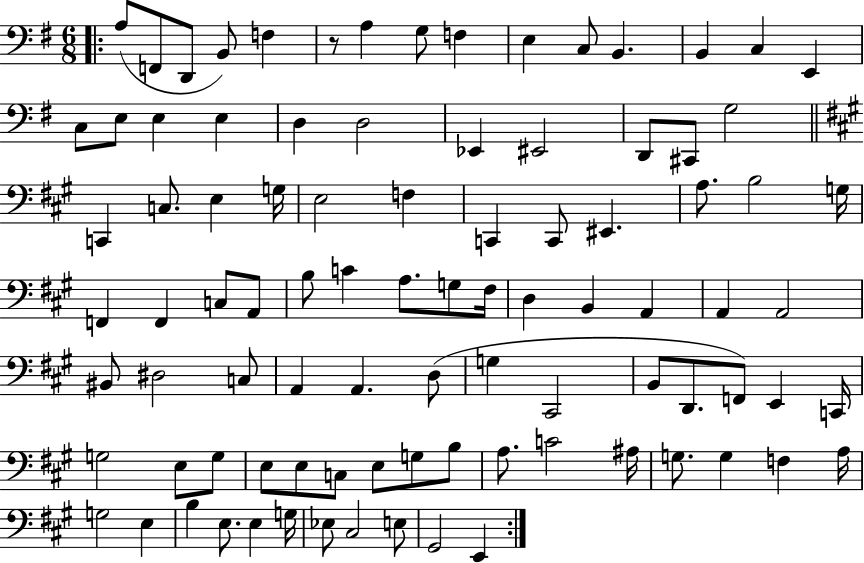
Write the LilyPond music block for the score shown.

{
  \clef bass
  \numericTimeSignature
  \time 6/8
  \key g \major
  \repeat volta 2 { \bar ".|:" a8( f,8 d,8 b,8) f4 | r8 a4 g8 f4 | e4 c8 b,4. | b,4 c4 e,4 | \break c8 e8 e4 e4 | d4 d2 | ees,4 eis,2 | d,8 cis,8 g2 | \break \bar "||" \break \key a \major c,4 c8. e4 g16 | e2 f4 | c,4 c,8 eis,4. | a8. b2 g16 | \break f,4 f,4 c8 a,8 | b8 c'4 a8. g8 fis16 | d4 b,4 a,4 | a,4 a,2 | \break bis,8 dis2 c8 | a,4 a,4. d8( | g4 cis,2 | b,8 d,8. f,8) e,4 c,16 | \break g2 e8 g8 | e8 e8 c8 e8 g8 b8 | a8. c'2 ais16 | g8. g4 f4 a16 | \break g2 e4 | b4 e8. e4 g16 | ees8 cis2 e8 | gis,2 e,4 | \break }
}